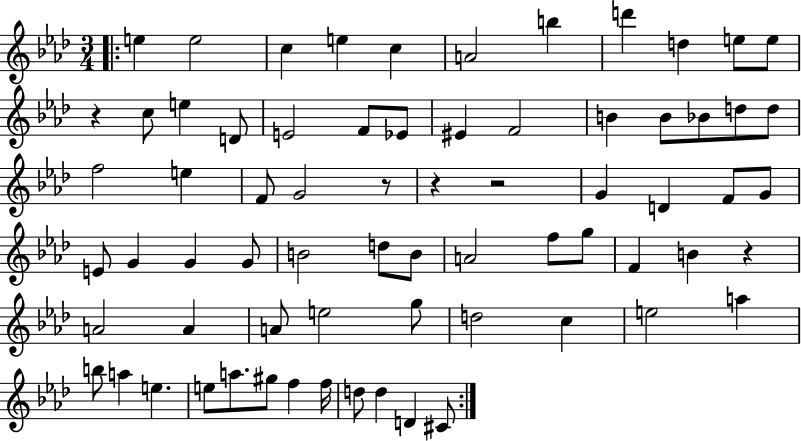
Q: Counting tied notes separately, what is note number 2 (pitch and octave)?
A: E5